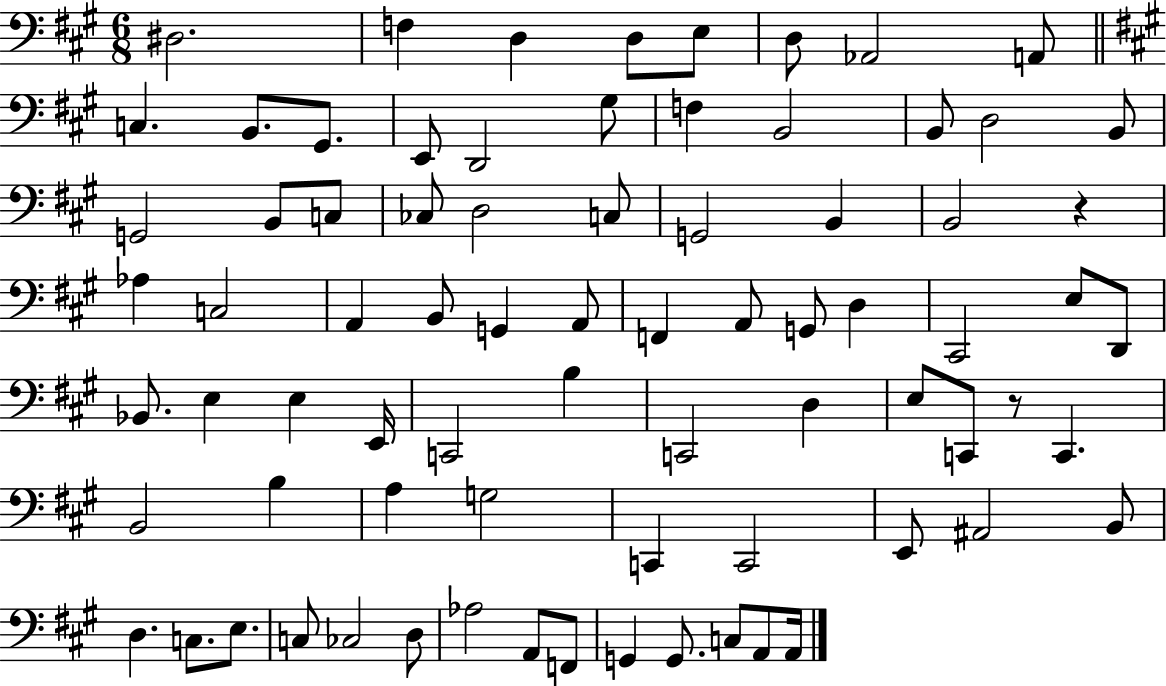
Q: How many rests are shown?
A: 2